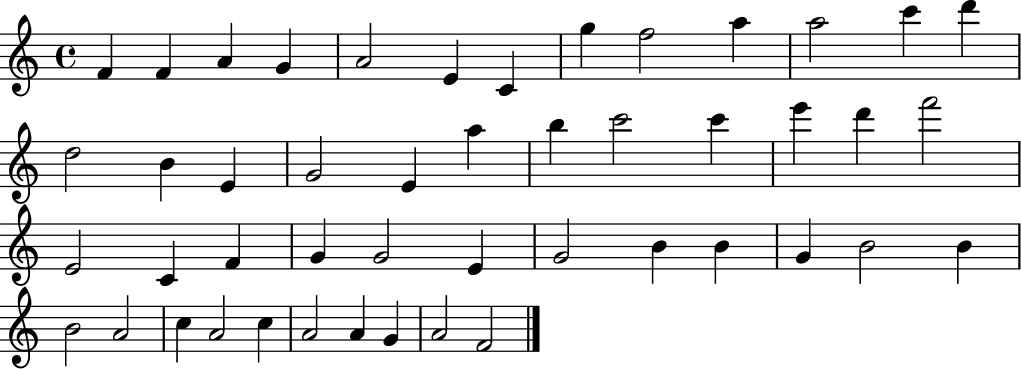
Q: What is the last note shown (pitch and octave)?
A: F4